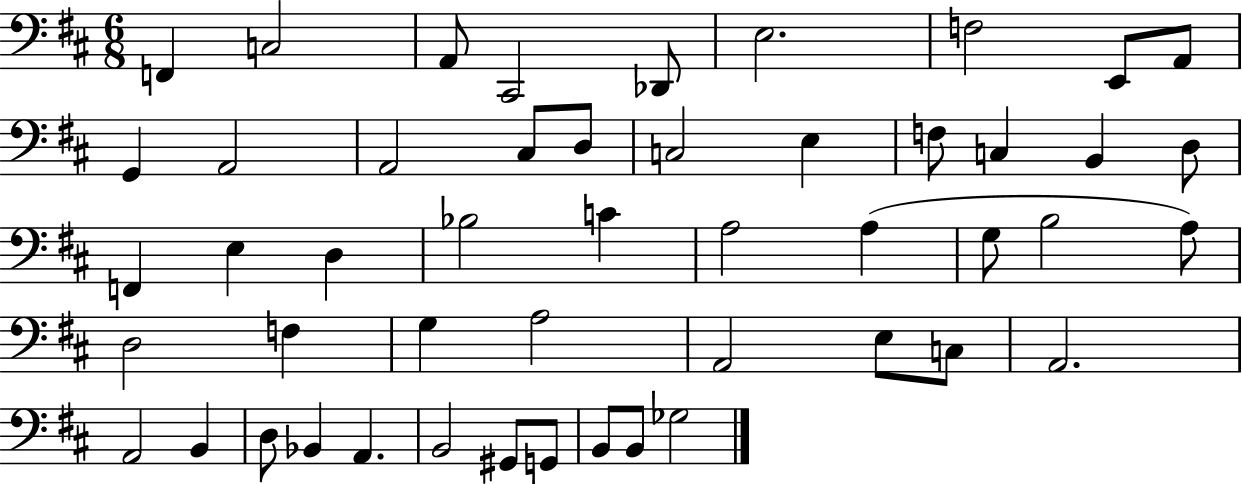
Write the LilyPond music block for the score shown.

{
  \clef bass
  \numericTimeSignature
  \time 6/8
  \key d \major
  f,4 c2 | a,8 cis,2 des,8 | e2. | f2 e,8 a,8 | \break g,4 a,2 | a,2 cis8 d8 | c2 e4 | f8 c4 b,4 d8 | \break f,4 e4 d4 | bes2 c'4 | a2 a4( | g8 b2 a8) | \break d2 f4 | g4 a2 | a,2 e8 c8 | a,2. | \break a,2 b,4 | d8 bes,4 a,4. | b,2 gis,8 g,8 | b,8 b,8 ges2 | \break \bar "|."
}